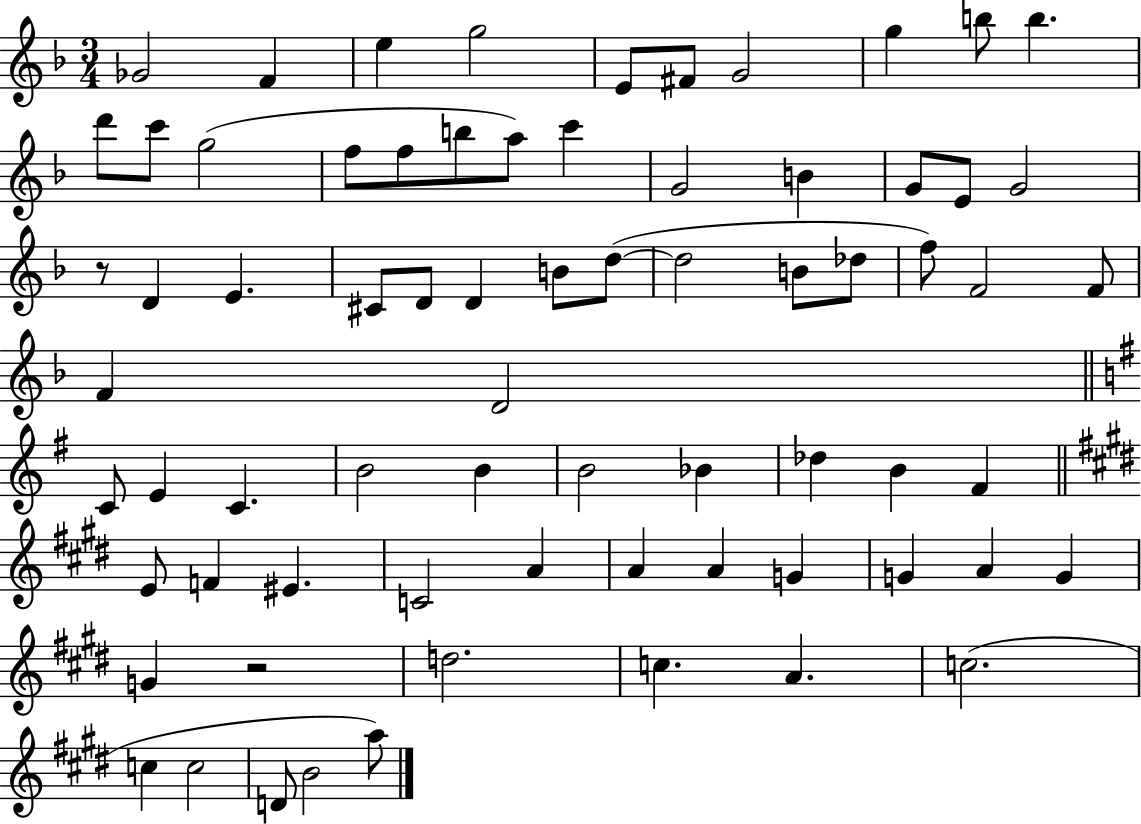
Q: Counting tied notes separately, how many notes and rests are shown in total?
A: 71